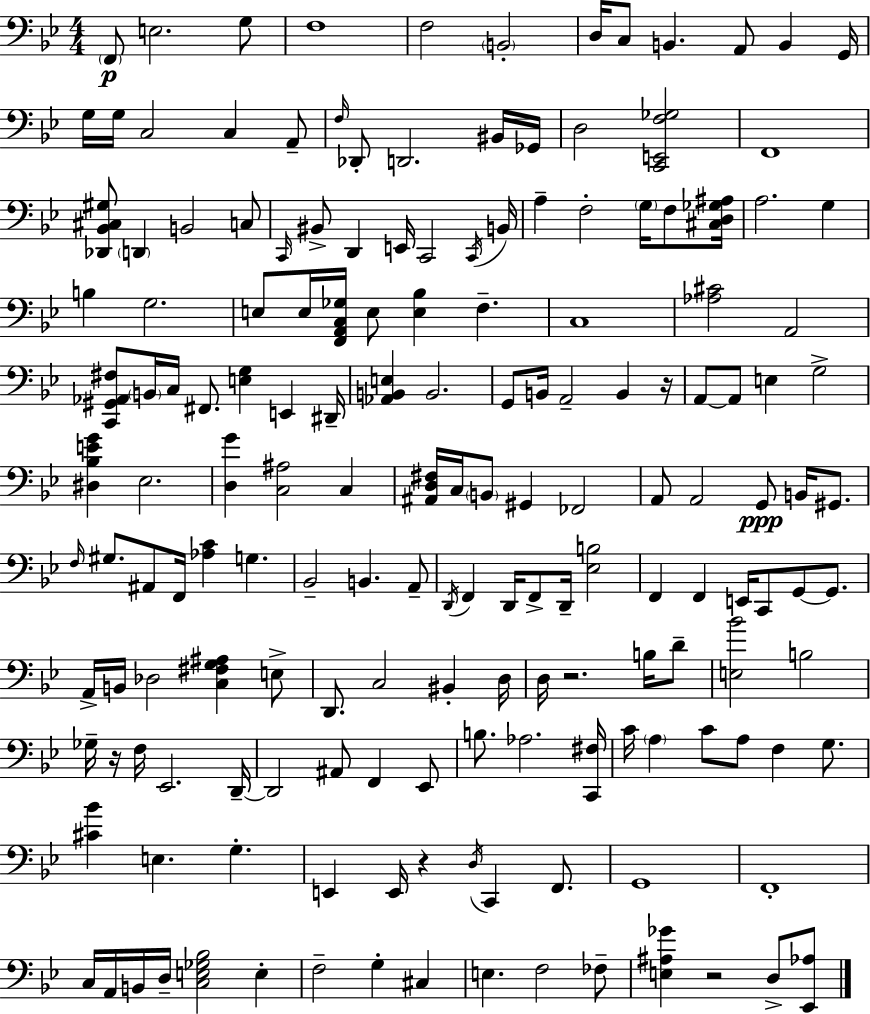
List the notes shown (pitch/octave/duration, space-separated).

F2/e E3/h. G3/e F3/w F3/h B2/h D3/s C3/e B2/q. A2/e B2/q G2/s G3/s G3/s C3/h C3/q A2/e {F3/s} Db2/e D2/h. B#2/s Gb2/s D3/h [C2,E2,F3,Gb3]/h F2/w [Db2,Bb2,C#3,G#3]/e D2/q B2/h C3/e {C2/s} B#2/e D2/q E2/s C2/h {C2/s} B2/s A3/q F3/h G3/s F3/e [C#3,D3,Gb3,A#3]/s A3/h. G3/q B3/q G3/h. E3/e E3/s [F2,A2,C3,Gb3]/s E3/e [E3,Bb3]/q F3/q. C3/w [Ab3,C#4]/h A2/h [C2,G#2,Ab2,F#3]/e B2/s C3/s F#2/e. [E3,G3]/q E2/q D#2/s [Ab2,B2,E3]/q B2/h. G2/e B2/s A2/h B2/q R/s A2/e A2/e E3/q G3/h [D#3,Bb3,E4,G4]/q Eb3/h. [D3,G4]/q [C3,A#3]/h C3/q [A#2,D3,F#3]/s C3/s B2/e G#2/q Fb2/h A2/e A2/h G2/e B2/s G#2/e. {F3/s} G#3/e. A#2/e F2/s [Ab3,C4]/q G3/q. Bb2/h B2/q. A2/e {D2/s} F2/q D2/s F2/e D2/s [Eb3,B3]/h F2/q F2/q E2/s C2/e G2/e G2/e. A2/s B2/s Db3/h [C3,F#3,G3,A#3]/q E3/e D2/e. C3/h B#2/q D3/s D3/s R/h. B3/s D4/e [E3,Bb4]/h B3/h Gb3/s R/s F3/s Eb2/h. D2/s D2/h A#2/e F2/q Eb2/e B3/e. Ab3/h. [C2,F#3]/s C4/s A3/q C4/e A3/e F3/q G3/e. [C#4,Bb4]/q E3/q. G3/q. E2/q E2/s R/q {D3/s} C2/q F2/e. G2/w F2/w C3/s A2/s B2/s D3/s [C3,E3,Gb3,Bb3]/h E3/q F3/h G3/q C#3/q E3/q. F3/h Fb3/e [E3,A#3,Gb4]/q R/h D3/e [Eb2,Ab3]/e